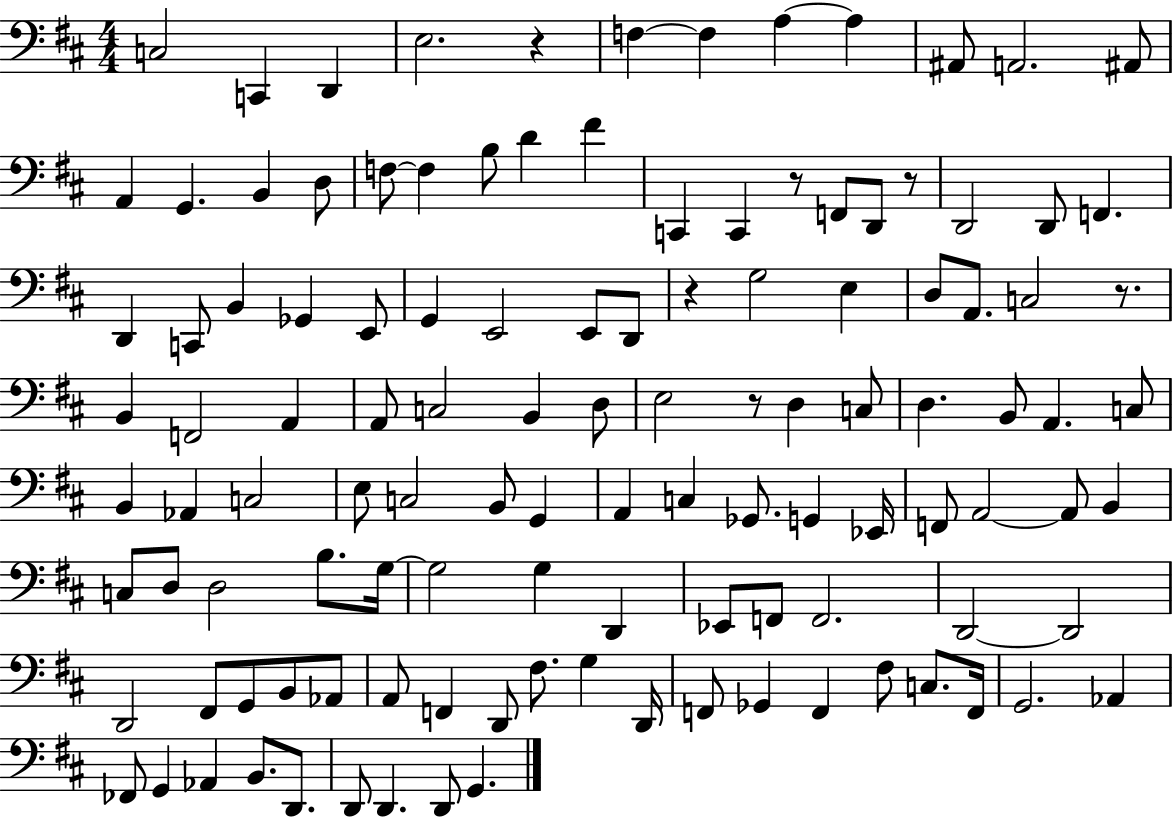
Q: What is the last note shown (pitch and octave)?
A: G2